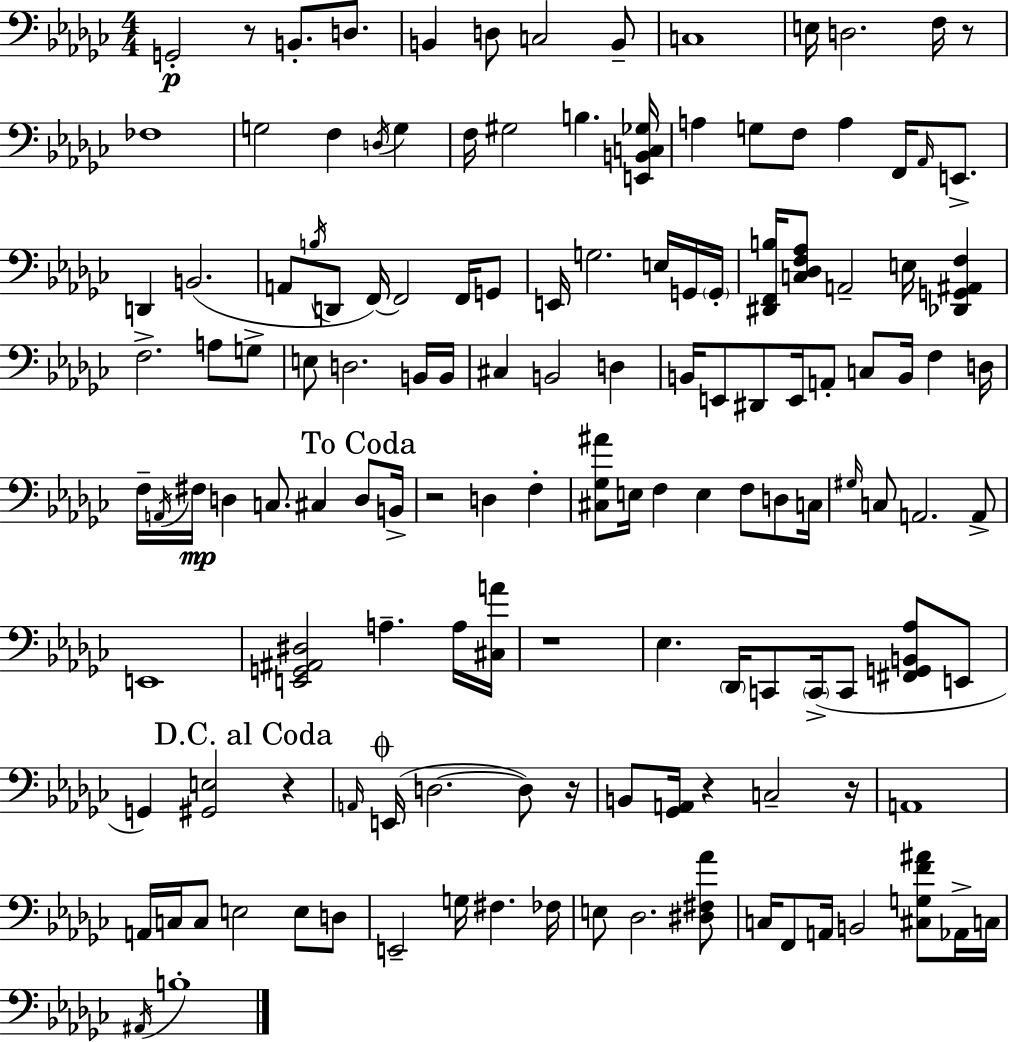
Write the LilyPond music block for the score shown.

{
  \clef bass
  \numericTimeSignature
  \time 4/4
  \key ees \minor
  g,2-.\p r8 b,8.-. d8. | b,4 d8 c2 b,8-- | c1 | e16 d2. f16 r8 | \break fes1 | g2 f4 \acciaccatura { d16 } g4 | f16 gis2 b4. <e, b, c ges>16 | a4 g8 f8 a4 f,16 \grace { aes,16 } e,8.-> | \break d,4 b,2.( | a,8 \acciaccatura { b16 } d,8 f,16~) f,2 f,16 g,8 | e,16 g2. e16 g,16 \parenthesize g,16-. | <dis, f, b>16 <c des f aes>8 a,2-- e16 <des, g, ais, f>4 | \break f2.-> a8 g8-> | e8 d2. b,16 b,16 | cis4 b,2 d4 | b,16 e,8 dis,8 e,16 a,8-. c8 b,16 f4 d16 | \break f16-- \acciaccatura { a,16 } fis16\mp d4 c8. cis4 d8 b,16-> | \once \override Score.RehearsalMark.break-visibility = #begin-of-line-invisible \once \override Score.RehearsalMark.self-alignment-X = #RIGHT \mark "To Coda" r2 d4 f4-. | <cis ges ais'>8 e16 f4 e4 f8 d8 c16 | \grace { gis16 } c8 a,2. a,8-> | \break e,1 | <e, g, ais, dis>2 a4.-- a16 <cis a'>16 | r1 | ees4. \parenthesize des,16 c,8 \parenthesize c,16->( c,8 <fis, g, b, aes>8 e,8 | \break g,4) <gis, e>2 r4 | \once \override Score.RehearsalMark.break-visibility = #begin-of-line-invisible \once \override Score.RehearsalMark.self-alignment-X = #RIGHT \mark "D.C. al Coda" \grace { a,16 }( <>^\markup { \musicglyph "scripts.coda" } e,16 d2.~ d8) r16 | b,8 <ges, a,>16 r4 c2-- r16 | a,1 | \break a,16 c16 c8 e2 e8 d8 | e,2-- g16 fis4. fes16 | e8 des2. <dis fis aes'>8 | c16 f,8 a,16 b,2 <cis g f' ais'>8 aes,16-> c16 | \break \acciaccatura { ais,16 } b1-. | \bar "|."
}